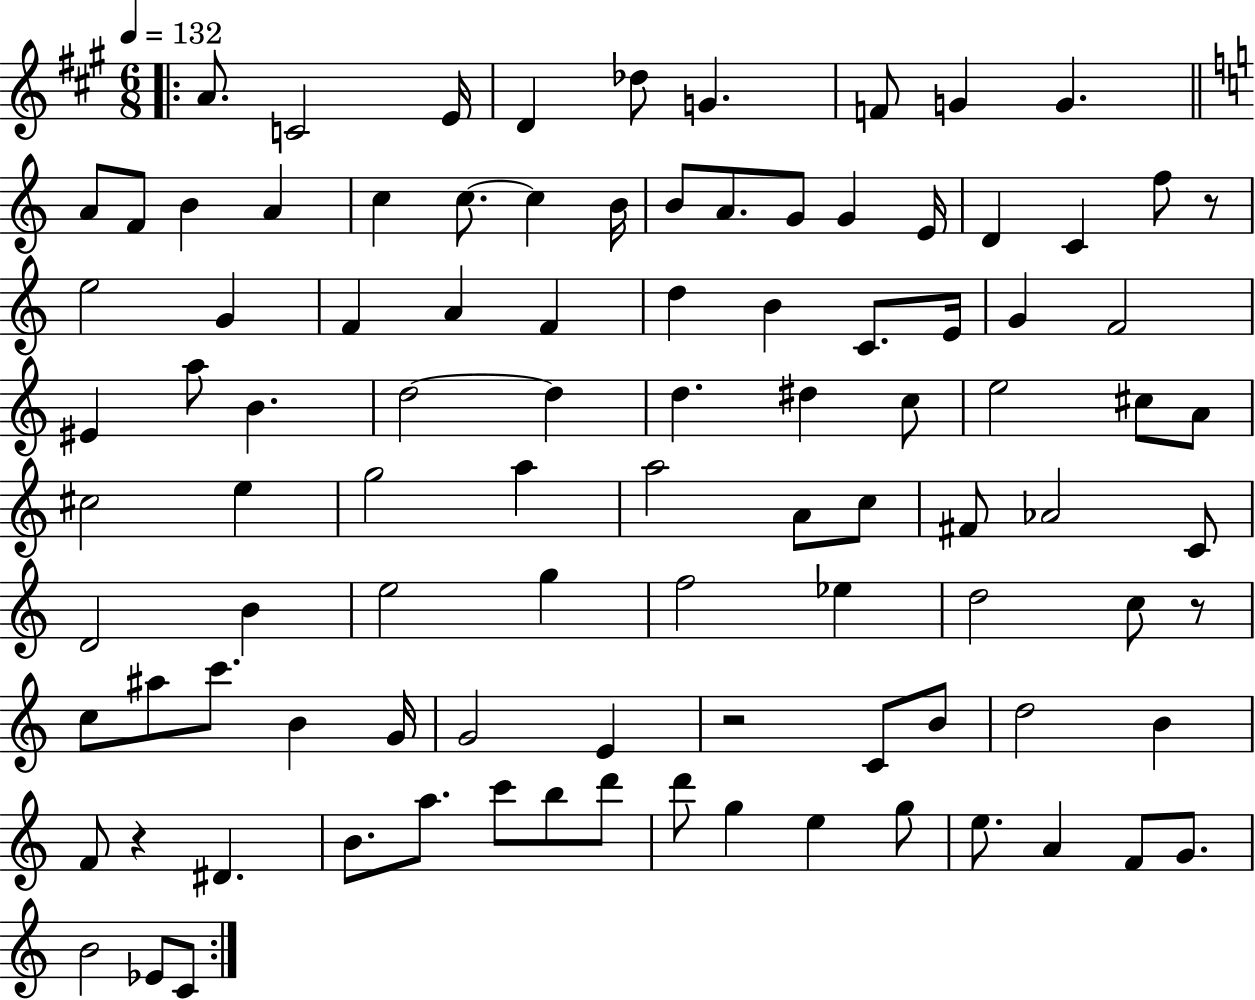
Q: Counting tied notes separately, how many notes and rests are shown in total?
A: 98